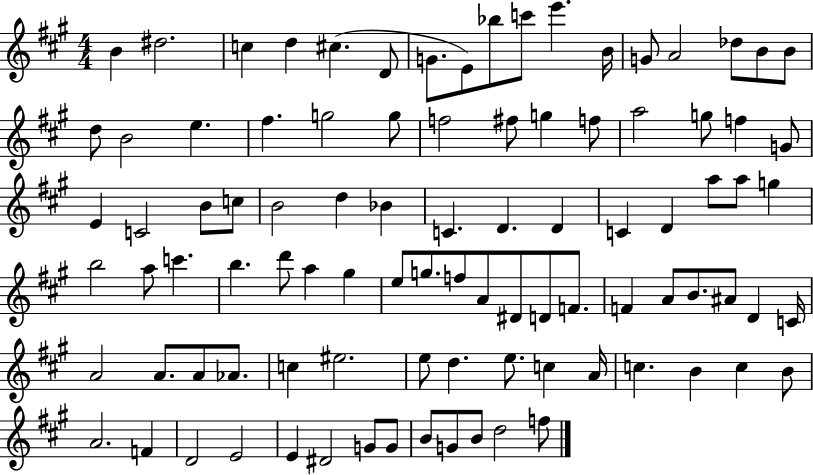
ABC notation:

X:1
T:
M:4/4
L:1/8
K:A
B2 ^d6 | =c2 d2 (^c3 D | =G3/2 E) _b =c' e'3 =B/2 | =G A4 _d B B |
d B4 e3 | f3 =g4 =g | =f4 ^f =g2 =f | a4 =g =f2 =G |
E2 =C4 B =c | B4 d2 _B2 | =C3 D3 D2 | =C2 D2 a a =g2 |
b4 a =c'3 | b3 d' a2 g2 | e =g3/2 =f A ^D =D =F3/2 | =F2 A B3/2 ^A D2 =C/2 |
A4 A3/2 A _A3/2 | =c2 ^e6 | e d3 e3/2 =c2 A/2 | =c3 B2 =c2 B |
A6 =F2 | D4 E4 | E2 ^D4 =G =G | B =G B d4 =f |]